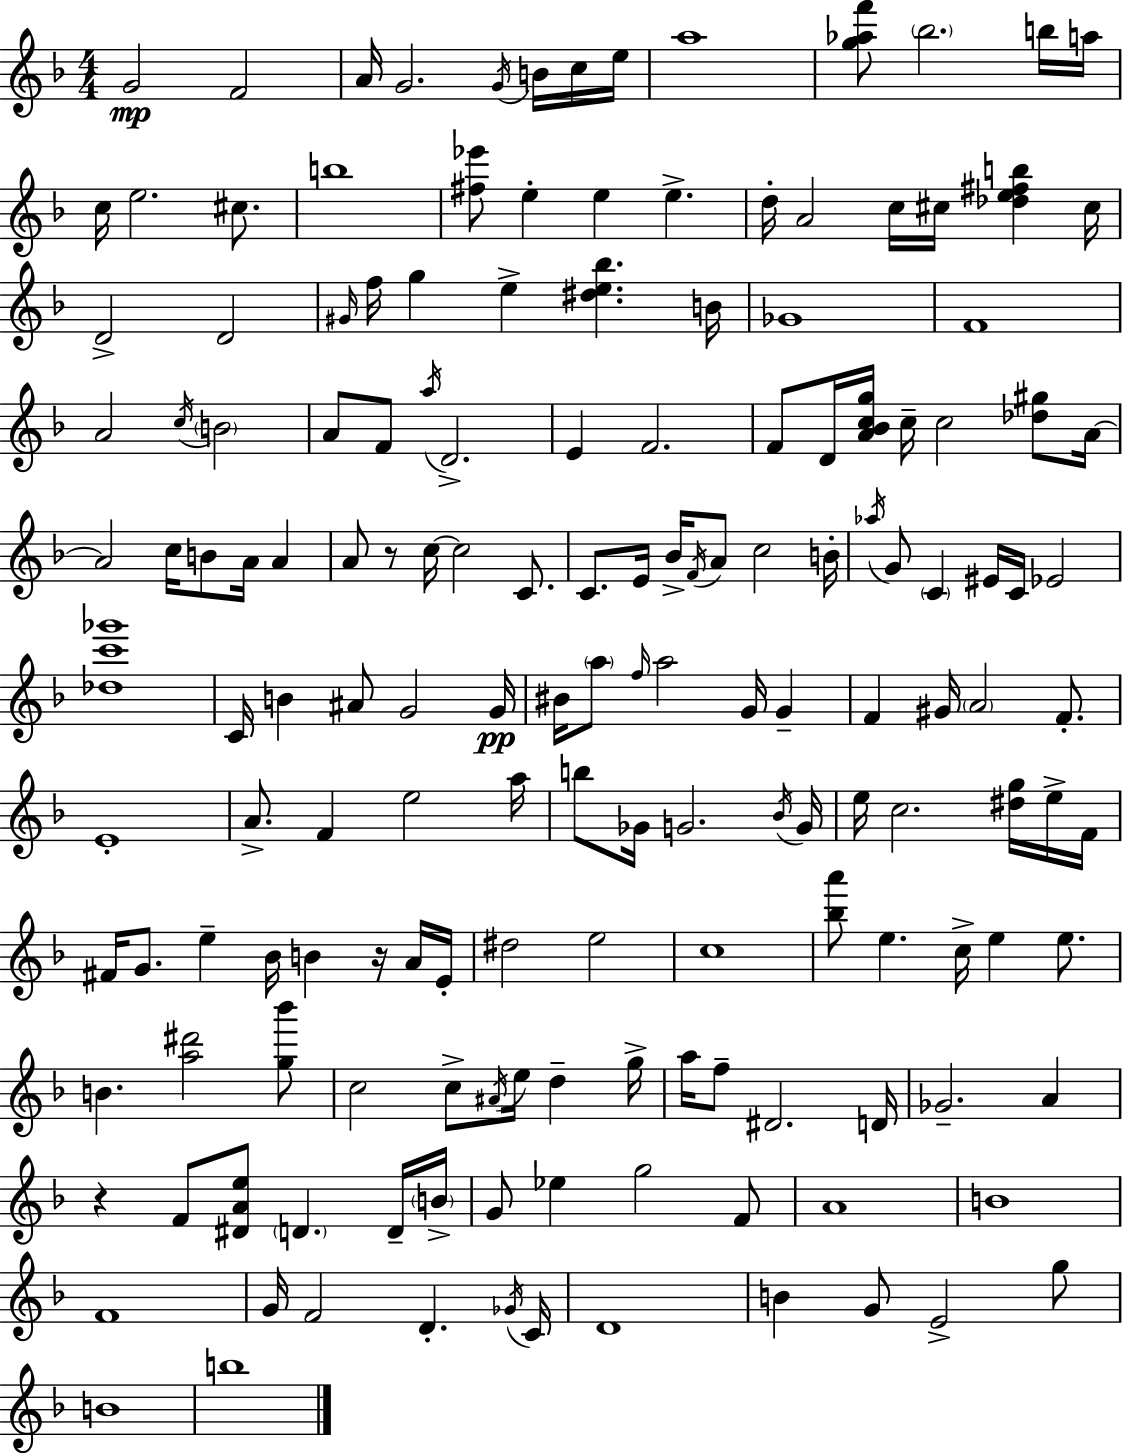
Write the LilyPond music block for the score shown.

{
  \clef treble
  \numericTimeSignature
  \time 4/4
  \key f \major
  g'2\mp f'2 | a'16 g'2. \acciaccatura { g'16 } b'16 c''16 e''16 | a''1 | <g'' aes'' f'''>8 \parenthesize bes''2. b''16 a''16 | \break c''16 e''2. cis''8. | b''1 | <fis'' ees'''>8 e''4-. e''4 e''4.-> | d''16-. a'2 c''16 cis''16 <des'' e'' fis'' b''>4 cis''16 | \break d'2-> d'2 | \grace { gis'16 } f''16 g''4 e''4-> <dis'' e'' bes''>4. b'16 | ges'1 | f'1 | \break a'2 \acciaccatura { c''16 } \parenthesize b'2 | a'8 f'8 \acciaccatura { a''16 } d'2.-> | e'4 f'2. | f'8 d'16 <a' bes' c'' g''>16 c''16-- c''2 <des'' gis''>8 a'16~ | \break a'2 c''16 b'8 a'16 a'4 | a'8 r8 c''16~ c''2 c'8. | c'8. e'16 bes'16-> \acciaccatura { f'16 } a'8 c''2 b'16-. | \acciaccatura { aes''16 } g'8 \parenthesize c'4 eis'16 c'16 ees'2 | \break <des'' c''' ges'''>1 | c'16 b'4 ais'8 g'2 g'16\pp | bis'16 \parenthesize a''8 \grace { f''16 } a''2 g'16 g'4-- | f'4 gis'16 \parenthesize a'2 f'8.-. | \break e'1-. | a'8.-> f'4 e''2 a''16 | b''8 ges'16 g'2. \acciaccatura { bes'16 } g'16 | e''16 c''2. <dis'' g''>16 e''16-> f'16 | \break fis'16 g'8. e''4-- bes'16 b'4 r16 a'16 e'16-. | dis''2 e''2 | c''1 | <bes'' a'''>8 e''4. c''16-> e''4 e''8. | \break b'4. <a'' dis'''>2 <g'' bes'''>8 | c''2 c''8-> \acciaccatura { ais'16 } e''16 d''4-- g''16-> | a''16 f''8-- dis'2. d'16 | ges'2.-- a'4 | \break r4 f'8 <dis' a' e''>8 \parenthesize d'4. d'16-- \parenthesize b'16-> | g'8 ees''4 g''2 f'8 | a'1 | b'1 | \break f'1 | g'16 f'2 d'4.-. \acciaccatura { ges'16 } c'16 | d'1 | b'4 g'8 e'2-> g''8 | \break b'1 | b''1 | \bar "|."
}